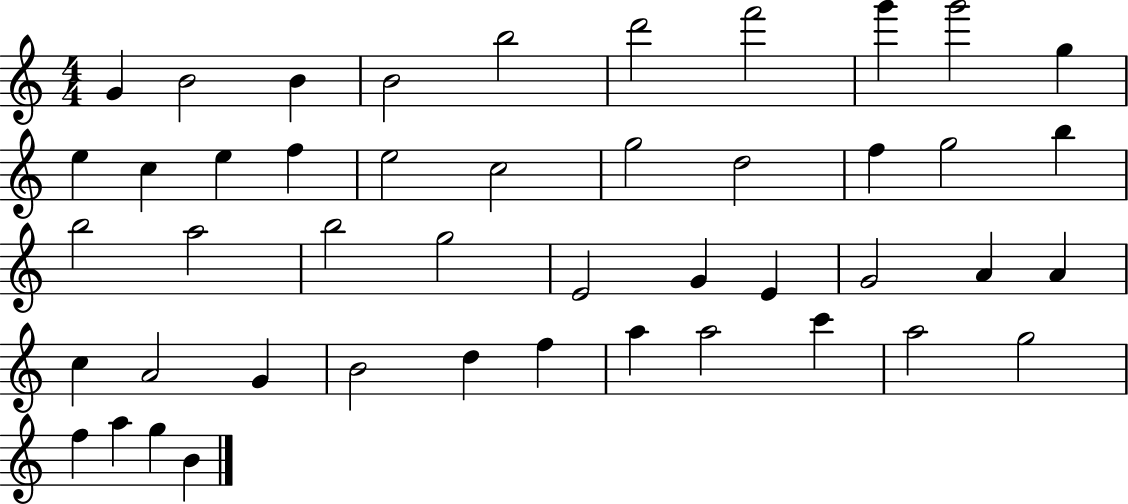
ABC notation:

X:1
T:
M:4/4
L:1/8
K:C
G2 B4 B2 | B4 b4 | d'4 f'4 | g'2 g'4 g2 |
e2 c2 e2 f2 | e4 c4 | g4 d4 | f2 g4 b2 |
b4 a4 | b4 g4 | E4 G2 E2 | G4 A2 A2 |
c2 A4 G2 | B4 d2 f2 | a2 a4 c'2 | a4 g4 |
f2 a2 g2 B2 |]